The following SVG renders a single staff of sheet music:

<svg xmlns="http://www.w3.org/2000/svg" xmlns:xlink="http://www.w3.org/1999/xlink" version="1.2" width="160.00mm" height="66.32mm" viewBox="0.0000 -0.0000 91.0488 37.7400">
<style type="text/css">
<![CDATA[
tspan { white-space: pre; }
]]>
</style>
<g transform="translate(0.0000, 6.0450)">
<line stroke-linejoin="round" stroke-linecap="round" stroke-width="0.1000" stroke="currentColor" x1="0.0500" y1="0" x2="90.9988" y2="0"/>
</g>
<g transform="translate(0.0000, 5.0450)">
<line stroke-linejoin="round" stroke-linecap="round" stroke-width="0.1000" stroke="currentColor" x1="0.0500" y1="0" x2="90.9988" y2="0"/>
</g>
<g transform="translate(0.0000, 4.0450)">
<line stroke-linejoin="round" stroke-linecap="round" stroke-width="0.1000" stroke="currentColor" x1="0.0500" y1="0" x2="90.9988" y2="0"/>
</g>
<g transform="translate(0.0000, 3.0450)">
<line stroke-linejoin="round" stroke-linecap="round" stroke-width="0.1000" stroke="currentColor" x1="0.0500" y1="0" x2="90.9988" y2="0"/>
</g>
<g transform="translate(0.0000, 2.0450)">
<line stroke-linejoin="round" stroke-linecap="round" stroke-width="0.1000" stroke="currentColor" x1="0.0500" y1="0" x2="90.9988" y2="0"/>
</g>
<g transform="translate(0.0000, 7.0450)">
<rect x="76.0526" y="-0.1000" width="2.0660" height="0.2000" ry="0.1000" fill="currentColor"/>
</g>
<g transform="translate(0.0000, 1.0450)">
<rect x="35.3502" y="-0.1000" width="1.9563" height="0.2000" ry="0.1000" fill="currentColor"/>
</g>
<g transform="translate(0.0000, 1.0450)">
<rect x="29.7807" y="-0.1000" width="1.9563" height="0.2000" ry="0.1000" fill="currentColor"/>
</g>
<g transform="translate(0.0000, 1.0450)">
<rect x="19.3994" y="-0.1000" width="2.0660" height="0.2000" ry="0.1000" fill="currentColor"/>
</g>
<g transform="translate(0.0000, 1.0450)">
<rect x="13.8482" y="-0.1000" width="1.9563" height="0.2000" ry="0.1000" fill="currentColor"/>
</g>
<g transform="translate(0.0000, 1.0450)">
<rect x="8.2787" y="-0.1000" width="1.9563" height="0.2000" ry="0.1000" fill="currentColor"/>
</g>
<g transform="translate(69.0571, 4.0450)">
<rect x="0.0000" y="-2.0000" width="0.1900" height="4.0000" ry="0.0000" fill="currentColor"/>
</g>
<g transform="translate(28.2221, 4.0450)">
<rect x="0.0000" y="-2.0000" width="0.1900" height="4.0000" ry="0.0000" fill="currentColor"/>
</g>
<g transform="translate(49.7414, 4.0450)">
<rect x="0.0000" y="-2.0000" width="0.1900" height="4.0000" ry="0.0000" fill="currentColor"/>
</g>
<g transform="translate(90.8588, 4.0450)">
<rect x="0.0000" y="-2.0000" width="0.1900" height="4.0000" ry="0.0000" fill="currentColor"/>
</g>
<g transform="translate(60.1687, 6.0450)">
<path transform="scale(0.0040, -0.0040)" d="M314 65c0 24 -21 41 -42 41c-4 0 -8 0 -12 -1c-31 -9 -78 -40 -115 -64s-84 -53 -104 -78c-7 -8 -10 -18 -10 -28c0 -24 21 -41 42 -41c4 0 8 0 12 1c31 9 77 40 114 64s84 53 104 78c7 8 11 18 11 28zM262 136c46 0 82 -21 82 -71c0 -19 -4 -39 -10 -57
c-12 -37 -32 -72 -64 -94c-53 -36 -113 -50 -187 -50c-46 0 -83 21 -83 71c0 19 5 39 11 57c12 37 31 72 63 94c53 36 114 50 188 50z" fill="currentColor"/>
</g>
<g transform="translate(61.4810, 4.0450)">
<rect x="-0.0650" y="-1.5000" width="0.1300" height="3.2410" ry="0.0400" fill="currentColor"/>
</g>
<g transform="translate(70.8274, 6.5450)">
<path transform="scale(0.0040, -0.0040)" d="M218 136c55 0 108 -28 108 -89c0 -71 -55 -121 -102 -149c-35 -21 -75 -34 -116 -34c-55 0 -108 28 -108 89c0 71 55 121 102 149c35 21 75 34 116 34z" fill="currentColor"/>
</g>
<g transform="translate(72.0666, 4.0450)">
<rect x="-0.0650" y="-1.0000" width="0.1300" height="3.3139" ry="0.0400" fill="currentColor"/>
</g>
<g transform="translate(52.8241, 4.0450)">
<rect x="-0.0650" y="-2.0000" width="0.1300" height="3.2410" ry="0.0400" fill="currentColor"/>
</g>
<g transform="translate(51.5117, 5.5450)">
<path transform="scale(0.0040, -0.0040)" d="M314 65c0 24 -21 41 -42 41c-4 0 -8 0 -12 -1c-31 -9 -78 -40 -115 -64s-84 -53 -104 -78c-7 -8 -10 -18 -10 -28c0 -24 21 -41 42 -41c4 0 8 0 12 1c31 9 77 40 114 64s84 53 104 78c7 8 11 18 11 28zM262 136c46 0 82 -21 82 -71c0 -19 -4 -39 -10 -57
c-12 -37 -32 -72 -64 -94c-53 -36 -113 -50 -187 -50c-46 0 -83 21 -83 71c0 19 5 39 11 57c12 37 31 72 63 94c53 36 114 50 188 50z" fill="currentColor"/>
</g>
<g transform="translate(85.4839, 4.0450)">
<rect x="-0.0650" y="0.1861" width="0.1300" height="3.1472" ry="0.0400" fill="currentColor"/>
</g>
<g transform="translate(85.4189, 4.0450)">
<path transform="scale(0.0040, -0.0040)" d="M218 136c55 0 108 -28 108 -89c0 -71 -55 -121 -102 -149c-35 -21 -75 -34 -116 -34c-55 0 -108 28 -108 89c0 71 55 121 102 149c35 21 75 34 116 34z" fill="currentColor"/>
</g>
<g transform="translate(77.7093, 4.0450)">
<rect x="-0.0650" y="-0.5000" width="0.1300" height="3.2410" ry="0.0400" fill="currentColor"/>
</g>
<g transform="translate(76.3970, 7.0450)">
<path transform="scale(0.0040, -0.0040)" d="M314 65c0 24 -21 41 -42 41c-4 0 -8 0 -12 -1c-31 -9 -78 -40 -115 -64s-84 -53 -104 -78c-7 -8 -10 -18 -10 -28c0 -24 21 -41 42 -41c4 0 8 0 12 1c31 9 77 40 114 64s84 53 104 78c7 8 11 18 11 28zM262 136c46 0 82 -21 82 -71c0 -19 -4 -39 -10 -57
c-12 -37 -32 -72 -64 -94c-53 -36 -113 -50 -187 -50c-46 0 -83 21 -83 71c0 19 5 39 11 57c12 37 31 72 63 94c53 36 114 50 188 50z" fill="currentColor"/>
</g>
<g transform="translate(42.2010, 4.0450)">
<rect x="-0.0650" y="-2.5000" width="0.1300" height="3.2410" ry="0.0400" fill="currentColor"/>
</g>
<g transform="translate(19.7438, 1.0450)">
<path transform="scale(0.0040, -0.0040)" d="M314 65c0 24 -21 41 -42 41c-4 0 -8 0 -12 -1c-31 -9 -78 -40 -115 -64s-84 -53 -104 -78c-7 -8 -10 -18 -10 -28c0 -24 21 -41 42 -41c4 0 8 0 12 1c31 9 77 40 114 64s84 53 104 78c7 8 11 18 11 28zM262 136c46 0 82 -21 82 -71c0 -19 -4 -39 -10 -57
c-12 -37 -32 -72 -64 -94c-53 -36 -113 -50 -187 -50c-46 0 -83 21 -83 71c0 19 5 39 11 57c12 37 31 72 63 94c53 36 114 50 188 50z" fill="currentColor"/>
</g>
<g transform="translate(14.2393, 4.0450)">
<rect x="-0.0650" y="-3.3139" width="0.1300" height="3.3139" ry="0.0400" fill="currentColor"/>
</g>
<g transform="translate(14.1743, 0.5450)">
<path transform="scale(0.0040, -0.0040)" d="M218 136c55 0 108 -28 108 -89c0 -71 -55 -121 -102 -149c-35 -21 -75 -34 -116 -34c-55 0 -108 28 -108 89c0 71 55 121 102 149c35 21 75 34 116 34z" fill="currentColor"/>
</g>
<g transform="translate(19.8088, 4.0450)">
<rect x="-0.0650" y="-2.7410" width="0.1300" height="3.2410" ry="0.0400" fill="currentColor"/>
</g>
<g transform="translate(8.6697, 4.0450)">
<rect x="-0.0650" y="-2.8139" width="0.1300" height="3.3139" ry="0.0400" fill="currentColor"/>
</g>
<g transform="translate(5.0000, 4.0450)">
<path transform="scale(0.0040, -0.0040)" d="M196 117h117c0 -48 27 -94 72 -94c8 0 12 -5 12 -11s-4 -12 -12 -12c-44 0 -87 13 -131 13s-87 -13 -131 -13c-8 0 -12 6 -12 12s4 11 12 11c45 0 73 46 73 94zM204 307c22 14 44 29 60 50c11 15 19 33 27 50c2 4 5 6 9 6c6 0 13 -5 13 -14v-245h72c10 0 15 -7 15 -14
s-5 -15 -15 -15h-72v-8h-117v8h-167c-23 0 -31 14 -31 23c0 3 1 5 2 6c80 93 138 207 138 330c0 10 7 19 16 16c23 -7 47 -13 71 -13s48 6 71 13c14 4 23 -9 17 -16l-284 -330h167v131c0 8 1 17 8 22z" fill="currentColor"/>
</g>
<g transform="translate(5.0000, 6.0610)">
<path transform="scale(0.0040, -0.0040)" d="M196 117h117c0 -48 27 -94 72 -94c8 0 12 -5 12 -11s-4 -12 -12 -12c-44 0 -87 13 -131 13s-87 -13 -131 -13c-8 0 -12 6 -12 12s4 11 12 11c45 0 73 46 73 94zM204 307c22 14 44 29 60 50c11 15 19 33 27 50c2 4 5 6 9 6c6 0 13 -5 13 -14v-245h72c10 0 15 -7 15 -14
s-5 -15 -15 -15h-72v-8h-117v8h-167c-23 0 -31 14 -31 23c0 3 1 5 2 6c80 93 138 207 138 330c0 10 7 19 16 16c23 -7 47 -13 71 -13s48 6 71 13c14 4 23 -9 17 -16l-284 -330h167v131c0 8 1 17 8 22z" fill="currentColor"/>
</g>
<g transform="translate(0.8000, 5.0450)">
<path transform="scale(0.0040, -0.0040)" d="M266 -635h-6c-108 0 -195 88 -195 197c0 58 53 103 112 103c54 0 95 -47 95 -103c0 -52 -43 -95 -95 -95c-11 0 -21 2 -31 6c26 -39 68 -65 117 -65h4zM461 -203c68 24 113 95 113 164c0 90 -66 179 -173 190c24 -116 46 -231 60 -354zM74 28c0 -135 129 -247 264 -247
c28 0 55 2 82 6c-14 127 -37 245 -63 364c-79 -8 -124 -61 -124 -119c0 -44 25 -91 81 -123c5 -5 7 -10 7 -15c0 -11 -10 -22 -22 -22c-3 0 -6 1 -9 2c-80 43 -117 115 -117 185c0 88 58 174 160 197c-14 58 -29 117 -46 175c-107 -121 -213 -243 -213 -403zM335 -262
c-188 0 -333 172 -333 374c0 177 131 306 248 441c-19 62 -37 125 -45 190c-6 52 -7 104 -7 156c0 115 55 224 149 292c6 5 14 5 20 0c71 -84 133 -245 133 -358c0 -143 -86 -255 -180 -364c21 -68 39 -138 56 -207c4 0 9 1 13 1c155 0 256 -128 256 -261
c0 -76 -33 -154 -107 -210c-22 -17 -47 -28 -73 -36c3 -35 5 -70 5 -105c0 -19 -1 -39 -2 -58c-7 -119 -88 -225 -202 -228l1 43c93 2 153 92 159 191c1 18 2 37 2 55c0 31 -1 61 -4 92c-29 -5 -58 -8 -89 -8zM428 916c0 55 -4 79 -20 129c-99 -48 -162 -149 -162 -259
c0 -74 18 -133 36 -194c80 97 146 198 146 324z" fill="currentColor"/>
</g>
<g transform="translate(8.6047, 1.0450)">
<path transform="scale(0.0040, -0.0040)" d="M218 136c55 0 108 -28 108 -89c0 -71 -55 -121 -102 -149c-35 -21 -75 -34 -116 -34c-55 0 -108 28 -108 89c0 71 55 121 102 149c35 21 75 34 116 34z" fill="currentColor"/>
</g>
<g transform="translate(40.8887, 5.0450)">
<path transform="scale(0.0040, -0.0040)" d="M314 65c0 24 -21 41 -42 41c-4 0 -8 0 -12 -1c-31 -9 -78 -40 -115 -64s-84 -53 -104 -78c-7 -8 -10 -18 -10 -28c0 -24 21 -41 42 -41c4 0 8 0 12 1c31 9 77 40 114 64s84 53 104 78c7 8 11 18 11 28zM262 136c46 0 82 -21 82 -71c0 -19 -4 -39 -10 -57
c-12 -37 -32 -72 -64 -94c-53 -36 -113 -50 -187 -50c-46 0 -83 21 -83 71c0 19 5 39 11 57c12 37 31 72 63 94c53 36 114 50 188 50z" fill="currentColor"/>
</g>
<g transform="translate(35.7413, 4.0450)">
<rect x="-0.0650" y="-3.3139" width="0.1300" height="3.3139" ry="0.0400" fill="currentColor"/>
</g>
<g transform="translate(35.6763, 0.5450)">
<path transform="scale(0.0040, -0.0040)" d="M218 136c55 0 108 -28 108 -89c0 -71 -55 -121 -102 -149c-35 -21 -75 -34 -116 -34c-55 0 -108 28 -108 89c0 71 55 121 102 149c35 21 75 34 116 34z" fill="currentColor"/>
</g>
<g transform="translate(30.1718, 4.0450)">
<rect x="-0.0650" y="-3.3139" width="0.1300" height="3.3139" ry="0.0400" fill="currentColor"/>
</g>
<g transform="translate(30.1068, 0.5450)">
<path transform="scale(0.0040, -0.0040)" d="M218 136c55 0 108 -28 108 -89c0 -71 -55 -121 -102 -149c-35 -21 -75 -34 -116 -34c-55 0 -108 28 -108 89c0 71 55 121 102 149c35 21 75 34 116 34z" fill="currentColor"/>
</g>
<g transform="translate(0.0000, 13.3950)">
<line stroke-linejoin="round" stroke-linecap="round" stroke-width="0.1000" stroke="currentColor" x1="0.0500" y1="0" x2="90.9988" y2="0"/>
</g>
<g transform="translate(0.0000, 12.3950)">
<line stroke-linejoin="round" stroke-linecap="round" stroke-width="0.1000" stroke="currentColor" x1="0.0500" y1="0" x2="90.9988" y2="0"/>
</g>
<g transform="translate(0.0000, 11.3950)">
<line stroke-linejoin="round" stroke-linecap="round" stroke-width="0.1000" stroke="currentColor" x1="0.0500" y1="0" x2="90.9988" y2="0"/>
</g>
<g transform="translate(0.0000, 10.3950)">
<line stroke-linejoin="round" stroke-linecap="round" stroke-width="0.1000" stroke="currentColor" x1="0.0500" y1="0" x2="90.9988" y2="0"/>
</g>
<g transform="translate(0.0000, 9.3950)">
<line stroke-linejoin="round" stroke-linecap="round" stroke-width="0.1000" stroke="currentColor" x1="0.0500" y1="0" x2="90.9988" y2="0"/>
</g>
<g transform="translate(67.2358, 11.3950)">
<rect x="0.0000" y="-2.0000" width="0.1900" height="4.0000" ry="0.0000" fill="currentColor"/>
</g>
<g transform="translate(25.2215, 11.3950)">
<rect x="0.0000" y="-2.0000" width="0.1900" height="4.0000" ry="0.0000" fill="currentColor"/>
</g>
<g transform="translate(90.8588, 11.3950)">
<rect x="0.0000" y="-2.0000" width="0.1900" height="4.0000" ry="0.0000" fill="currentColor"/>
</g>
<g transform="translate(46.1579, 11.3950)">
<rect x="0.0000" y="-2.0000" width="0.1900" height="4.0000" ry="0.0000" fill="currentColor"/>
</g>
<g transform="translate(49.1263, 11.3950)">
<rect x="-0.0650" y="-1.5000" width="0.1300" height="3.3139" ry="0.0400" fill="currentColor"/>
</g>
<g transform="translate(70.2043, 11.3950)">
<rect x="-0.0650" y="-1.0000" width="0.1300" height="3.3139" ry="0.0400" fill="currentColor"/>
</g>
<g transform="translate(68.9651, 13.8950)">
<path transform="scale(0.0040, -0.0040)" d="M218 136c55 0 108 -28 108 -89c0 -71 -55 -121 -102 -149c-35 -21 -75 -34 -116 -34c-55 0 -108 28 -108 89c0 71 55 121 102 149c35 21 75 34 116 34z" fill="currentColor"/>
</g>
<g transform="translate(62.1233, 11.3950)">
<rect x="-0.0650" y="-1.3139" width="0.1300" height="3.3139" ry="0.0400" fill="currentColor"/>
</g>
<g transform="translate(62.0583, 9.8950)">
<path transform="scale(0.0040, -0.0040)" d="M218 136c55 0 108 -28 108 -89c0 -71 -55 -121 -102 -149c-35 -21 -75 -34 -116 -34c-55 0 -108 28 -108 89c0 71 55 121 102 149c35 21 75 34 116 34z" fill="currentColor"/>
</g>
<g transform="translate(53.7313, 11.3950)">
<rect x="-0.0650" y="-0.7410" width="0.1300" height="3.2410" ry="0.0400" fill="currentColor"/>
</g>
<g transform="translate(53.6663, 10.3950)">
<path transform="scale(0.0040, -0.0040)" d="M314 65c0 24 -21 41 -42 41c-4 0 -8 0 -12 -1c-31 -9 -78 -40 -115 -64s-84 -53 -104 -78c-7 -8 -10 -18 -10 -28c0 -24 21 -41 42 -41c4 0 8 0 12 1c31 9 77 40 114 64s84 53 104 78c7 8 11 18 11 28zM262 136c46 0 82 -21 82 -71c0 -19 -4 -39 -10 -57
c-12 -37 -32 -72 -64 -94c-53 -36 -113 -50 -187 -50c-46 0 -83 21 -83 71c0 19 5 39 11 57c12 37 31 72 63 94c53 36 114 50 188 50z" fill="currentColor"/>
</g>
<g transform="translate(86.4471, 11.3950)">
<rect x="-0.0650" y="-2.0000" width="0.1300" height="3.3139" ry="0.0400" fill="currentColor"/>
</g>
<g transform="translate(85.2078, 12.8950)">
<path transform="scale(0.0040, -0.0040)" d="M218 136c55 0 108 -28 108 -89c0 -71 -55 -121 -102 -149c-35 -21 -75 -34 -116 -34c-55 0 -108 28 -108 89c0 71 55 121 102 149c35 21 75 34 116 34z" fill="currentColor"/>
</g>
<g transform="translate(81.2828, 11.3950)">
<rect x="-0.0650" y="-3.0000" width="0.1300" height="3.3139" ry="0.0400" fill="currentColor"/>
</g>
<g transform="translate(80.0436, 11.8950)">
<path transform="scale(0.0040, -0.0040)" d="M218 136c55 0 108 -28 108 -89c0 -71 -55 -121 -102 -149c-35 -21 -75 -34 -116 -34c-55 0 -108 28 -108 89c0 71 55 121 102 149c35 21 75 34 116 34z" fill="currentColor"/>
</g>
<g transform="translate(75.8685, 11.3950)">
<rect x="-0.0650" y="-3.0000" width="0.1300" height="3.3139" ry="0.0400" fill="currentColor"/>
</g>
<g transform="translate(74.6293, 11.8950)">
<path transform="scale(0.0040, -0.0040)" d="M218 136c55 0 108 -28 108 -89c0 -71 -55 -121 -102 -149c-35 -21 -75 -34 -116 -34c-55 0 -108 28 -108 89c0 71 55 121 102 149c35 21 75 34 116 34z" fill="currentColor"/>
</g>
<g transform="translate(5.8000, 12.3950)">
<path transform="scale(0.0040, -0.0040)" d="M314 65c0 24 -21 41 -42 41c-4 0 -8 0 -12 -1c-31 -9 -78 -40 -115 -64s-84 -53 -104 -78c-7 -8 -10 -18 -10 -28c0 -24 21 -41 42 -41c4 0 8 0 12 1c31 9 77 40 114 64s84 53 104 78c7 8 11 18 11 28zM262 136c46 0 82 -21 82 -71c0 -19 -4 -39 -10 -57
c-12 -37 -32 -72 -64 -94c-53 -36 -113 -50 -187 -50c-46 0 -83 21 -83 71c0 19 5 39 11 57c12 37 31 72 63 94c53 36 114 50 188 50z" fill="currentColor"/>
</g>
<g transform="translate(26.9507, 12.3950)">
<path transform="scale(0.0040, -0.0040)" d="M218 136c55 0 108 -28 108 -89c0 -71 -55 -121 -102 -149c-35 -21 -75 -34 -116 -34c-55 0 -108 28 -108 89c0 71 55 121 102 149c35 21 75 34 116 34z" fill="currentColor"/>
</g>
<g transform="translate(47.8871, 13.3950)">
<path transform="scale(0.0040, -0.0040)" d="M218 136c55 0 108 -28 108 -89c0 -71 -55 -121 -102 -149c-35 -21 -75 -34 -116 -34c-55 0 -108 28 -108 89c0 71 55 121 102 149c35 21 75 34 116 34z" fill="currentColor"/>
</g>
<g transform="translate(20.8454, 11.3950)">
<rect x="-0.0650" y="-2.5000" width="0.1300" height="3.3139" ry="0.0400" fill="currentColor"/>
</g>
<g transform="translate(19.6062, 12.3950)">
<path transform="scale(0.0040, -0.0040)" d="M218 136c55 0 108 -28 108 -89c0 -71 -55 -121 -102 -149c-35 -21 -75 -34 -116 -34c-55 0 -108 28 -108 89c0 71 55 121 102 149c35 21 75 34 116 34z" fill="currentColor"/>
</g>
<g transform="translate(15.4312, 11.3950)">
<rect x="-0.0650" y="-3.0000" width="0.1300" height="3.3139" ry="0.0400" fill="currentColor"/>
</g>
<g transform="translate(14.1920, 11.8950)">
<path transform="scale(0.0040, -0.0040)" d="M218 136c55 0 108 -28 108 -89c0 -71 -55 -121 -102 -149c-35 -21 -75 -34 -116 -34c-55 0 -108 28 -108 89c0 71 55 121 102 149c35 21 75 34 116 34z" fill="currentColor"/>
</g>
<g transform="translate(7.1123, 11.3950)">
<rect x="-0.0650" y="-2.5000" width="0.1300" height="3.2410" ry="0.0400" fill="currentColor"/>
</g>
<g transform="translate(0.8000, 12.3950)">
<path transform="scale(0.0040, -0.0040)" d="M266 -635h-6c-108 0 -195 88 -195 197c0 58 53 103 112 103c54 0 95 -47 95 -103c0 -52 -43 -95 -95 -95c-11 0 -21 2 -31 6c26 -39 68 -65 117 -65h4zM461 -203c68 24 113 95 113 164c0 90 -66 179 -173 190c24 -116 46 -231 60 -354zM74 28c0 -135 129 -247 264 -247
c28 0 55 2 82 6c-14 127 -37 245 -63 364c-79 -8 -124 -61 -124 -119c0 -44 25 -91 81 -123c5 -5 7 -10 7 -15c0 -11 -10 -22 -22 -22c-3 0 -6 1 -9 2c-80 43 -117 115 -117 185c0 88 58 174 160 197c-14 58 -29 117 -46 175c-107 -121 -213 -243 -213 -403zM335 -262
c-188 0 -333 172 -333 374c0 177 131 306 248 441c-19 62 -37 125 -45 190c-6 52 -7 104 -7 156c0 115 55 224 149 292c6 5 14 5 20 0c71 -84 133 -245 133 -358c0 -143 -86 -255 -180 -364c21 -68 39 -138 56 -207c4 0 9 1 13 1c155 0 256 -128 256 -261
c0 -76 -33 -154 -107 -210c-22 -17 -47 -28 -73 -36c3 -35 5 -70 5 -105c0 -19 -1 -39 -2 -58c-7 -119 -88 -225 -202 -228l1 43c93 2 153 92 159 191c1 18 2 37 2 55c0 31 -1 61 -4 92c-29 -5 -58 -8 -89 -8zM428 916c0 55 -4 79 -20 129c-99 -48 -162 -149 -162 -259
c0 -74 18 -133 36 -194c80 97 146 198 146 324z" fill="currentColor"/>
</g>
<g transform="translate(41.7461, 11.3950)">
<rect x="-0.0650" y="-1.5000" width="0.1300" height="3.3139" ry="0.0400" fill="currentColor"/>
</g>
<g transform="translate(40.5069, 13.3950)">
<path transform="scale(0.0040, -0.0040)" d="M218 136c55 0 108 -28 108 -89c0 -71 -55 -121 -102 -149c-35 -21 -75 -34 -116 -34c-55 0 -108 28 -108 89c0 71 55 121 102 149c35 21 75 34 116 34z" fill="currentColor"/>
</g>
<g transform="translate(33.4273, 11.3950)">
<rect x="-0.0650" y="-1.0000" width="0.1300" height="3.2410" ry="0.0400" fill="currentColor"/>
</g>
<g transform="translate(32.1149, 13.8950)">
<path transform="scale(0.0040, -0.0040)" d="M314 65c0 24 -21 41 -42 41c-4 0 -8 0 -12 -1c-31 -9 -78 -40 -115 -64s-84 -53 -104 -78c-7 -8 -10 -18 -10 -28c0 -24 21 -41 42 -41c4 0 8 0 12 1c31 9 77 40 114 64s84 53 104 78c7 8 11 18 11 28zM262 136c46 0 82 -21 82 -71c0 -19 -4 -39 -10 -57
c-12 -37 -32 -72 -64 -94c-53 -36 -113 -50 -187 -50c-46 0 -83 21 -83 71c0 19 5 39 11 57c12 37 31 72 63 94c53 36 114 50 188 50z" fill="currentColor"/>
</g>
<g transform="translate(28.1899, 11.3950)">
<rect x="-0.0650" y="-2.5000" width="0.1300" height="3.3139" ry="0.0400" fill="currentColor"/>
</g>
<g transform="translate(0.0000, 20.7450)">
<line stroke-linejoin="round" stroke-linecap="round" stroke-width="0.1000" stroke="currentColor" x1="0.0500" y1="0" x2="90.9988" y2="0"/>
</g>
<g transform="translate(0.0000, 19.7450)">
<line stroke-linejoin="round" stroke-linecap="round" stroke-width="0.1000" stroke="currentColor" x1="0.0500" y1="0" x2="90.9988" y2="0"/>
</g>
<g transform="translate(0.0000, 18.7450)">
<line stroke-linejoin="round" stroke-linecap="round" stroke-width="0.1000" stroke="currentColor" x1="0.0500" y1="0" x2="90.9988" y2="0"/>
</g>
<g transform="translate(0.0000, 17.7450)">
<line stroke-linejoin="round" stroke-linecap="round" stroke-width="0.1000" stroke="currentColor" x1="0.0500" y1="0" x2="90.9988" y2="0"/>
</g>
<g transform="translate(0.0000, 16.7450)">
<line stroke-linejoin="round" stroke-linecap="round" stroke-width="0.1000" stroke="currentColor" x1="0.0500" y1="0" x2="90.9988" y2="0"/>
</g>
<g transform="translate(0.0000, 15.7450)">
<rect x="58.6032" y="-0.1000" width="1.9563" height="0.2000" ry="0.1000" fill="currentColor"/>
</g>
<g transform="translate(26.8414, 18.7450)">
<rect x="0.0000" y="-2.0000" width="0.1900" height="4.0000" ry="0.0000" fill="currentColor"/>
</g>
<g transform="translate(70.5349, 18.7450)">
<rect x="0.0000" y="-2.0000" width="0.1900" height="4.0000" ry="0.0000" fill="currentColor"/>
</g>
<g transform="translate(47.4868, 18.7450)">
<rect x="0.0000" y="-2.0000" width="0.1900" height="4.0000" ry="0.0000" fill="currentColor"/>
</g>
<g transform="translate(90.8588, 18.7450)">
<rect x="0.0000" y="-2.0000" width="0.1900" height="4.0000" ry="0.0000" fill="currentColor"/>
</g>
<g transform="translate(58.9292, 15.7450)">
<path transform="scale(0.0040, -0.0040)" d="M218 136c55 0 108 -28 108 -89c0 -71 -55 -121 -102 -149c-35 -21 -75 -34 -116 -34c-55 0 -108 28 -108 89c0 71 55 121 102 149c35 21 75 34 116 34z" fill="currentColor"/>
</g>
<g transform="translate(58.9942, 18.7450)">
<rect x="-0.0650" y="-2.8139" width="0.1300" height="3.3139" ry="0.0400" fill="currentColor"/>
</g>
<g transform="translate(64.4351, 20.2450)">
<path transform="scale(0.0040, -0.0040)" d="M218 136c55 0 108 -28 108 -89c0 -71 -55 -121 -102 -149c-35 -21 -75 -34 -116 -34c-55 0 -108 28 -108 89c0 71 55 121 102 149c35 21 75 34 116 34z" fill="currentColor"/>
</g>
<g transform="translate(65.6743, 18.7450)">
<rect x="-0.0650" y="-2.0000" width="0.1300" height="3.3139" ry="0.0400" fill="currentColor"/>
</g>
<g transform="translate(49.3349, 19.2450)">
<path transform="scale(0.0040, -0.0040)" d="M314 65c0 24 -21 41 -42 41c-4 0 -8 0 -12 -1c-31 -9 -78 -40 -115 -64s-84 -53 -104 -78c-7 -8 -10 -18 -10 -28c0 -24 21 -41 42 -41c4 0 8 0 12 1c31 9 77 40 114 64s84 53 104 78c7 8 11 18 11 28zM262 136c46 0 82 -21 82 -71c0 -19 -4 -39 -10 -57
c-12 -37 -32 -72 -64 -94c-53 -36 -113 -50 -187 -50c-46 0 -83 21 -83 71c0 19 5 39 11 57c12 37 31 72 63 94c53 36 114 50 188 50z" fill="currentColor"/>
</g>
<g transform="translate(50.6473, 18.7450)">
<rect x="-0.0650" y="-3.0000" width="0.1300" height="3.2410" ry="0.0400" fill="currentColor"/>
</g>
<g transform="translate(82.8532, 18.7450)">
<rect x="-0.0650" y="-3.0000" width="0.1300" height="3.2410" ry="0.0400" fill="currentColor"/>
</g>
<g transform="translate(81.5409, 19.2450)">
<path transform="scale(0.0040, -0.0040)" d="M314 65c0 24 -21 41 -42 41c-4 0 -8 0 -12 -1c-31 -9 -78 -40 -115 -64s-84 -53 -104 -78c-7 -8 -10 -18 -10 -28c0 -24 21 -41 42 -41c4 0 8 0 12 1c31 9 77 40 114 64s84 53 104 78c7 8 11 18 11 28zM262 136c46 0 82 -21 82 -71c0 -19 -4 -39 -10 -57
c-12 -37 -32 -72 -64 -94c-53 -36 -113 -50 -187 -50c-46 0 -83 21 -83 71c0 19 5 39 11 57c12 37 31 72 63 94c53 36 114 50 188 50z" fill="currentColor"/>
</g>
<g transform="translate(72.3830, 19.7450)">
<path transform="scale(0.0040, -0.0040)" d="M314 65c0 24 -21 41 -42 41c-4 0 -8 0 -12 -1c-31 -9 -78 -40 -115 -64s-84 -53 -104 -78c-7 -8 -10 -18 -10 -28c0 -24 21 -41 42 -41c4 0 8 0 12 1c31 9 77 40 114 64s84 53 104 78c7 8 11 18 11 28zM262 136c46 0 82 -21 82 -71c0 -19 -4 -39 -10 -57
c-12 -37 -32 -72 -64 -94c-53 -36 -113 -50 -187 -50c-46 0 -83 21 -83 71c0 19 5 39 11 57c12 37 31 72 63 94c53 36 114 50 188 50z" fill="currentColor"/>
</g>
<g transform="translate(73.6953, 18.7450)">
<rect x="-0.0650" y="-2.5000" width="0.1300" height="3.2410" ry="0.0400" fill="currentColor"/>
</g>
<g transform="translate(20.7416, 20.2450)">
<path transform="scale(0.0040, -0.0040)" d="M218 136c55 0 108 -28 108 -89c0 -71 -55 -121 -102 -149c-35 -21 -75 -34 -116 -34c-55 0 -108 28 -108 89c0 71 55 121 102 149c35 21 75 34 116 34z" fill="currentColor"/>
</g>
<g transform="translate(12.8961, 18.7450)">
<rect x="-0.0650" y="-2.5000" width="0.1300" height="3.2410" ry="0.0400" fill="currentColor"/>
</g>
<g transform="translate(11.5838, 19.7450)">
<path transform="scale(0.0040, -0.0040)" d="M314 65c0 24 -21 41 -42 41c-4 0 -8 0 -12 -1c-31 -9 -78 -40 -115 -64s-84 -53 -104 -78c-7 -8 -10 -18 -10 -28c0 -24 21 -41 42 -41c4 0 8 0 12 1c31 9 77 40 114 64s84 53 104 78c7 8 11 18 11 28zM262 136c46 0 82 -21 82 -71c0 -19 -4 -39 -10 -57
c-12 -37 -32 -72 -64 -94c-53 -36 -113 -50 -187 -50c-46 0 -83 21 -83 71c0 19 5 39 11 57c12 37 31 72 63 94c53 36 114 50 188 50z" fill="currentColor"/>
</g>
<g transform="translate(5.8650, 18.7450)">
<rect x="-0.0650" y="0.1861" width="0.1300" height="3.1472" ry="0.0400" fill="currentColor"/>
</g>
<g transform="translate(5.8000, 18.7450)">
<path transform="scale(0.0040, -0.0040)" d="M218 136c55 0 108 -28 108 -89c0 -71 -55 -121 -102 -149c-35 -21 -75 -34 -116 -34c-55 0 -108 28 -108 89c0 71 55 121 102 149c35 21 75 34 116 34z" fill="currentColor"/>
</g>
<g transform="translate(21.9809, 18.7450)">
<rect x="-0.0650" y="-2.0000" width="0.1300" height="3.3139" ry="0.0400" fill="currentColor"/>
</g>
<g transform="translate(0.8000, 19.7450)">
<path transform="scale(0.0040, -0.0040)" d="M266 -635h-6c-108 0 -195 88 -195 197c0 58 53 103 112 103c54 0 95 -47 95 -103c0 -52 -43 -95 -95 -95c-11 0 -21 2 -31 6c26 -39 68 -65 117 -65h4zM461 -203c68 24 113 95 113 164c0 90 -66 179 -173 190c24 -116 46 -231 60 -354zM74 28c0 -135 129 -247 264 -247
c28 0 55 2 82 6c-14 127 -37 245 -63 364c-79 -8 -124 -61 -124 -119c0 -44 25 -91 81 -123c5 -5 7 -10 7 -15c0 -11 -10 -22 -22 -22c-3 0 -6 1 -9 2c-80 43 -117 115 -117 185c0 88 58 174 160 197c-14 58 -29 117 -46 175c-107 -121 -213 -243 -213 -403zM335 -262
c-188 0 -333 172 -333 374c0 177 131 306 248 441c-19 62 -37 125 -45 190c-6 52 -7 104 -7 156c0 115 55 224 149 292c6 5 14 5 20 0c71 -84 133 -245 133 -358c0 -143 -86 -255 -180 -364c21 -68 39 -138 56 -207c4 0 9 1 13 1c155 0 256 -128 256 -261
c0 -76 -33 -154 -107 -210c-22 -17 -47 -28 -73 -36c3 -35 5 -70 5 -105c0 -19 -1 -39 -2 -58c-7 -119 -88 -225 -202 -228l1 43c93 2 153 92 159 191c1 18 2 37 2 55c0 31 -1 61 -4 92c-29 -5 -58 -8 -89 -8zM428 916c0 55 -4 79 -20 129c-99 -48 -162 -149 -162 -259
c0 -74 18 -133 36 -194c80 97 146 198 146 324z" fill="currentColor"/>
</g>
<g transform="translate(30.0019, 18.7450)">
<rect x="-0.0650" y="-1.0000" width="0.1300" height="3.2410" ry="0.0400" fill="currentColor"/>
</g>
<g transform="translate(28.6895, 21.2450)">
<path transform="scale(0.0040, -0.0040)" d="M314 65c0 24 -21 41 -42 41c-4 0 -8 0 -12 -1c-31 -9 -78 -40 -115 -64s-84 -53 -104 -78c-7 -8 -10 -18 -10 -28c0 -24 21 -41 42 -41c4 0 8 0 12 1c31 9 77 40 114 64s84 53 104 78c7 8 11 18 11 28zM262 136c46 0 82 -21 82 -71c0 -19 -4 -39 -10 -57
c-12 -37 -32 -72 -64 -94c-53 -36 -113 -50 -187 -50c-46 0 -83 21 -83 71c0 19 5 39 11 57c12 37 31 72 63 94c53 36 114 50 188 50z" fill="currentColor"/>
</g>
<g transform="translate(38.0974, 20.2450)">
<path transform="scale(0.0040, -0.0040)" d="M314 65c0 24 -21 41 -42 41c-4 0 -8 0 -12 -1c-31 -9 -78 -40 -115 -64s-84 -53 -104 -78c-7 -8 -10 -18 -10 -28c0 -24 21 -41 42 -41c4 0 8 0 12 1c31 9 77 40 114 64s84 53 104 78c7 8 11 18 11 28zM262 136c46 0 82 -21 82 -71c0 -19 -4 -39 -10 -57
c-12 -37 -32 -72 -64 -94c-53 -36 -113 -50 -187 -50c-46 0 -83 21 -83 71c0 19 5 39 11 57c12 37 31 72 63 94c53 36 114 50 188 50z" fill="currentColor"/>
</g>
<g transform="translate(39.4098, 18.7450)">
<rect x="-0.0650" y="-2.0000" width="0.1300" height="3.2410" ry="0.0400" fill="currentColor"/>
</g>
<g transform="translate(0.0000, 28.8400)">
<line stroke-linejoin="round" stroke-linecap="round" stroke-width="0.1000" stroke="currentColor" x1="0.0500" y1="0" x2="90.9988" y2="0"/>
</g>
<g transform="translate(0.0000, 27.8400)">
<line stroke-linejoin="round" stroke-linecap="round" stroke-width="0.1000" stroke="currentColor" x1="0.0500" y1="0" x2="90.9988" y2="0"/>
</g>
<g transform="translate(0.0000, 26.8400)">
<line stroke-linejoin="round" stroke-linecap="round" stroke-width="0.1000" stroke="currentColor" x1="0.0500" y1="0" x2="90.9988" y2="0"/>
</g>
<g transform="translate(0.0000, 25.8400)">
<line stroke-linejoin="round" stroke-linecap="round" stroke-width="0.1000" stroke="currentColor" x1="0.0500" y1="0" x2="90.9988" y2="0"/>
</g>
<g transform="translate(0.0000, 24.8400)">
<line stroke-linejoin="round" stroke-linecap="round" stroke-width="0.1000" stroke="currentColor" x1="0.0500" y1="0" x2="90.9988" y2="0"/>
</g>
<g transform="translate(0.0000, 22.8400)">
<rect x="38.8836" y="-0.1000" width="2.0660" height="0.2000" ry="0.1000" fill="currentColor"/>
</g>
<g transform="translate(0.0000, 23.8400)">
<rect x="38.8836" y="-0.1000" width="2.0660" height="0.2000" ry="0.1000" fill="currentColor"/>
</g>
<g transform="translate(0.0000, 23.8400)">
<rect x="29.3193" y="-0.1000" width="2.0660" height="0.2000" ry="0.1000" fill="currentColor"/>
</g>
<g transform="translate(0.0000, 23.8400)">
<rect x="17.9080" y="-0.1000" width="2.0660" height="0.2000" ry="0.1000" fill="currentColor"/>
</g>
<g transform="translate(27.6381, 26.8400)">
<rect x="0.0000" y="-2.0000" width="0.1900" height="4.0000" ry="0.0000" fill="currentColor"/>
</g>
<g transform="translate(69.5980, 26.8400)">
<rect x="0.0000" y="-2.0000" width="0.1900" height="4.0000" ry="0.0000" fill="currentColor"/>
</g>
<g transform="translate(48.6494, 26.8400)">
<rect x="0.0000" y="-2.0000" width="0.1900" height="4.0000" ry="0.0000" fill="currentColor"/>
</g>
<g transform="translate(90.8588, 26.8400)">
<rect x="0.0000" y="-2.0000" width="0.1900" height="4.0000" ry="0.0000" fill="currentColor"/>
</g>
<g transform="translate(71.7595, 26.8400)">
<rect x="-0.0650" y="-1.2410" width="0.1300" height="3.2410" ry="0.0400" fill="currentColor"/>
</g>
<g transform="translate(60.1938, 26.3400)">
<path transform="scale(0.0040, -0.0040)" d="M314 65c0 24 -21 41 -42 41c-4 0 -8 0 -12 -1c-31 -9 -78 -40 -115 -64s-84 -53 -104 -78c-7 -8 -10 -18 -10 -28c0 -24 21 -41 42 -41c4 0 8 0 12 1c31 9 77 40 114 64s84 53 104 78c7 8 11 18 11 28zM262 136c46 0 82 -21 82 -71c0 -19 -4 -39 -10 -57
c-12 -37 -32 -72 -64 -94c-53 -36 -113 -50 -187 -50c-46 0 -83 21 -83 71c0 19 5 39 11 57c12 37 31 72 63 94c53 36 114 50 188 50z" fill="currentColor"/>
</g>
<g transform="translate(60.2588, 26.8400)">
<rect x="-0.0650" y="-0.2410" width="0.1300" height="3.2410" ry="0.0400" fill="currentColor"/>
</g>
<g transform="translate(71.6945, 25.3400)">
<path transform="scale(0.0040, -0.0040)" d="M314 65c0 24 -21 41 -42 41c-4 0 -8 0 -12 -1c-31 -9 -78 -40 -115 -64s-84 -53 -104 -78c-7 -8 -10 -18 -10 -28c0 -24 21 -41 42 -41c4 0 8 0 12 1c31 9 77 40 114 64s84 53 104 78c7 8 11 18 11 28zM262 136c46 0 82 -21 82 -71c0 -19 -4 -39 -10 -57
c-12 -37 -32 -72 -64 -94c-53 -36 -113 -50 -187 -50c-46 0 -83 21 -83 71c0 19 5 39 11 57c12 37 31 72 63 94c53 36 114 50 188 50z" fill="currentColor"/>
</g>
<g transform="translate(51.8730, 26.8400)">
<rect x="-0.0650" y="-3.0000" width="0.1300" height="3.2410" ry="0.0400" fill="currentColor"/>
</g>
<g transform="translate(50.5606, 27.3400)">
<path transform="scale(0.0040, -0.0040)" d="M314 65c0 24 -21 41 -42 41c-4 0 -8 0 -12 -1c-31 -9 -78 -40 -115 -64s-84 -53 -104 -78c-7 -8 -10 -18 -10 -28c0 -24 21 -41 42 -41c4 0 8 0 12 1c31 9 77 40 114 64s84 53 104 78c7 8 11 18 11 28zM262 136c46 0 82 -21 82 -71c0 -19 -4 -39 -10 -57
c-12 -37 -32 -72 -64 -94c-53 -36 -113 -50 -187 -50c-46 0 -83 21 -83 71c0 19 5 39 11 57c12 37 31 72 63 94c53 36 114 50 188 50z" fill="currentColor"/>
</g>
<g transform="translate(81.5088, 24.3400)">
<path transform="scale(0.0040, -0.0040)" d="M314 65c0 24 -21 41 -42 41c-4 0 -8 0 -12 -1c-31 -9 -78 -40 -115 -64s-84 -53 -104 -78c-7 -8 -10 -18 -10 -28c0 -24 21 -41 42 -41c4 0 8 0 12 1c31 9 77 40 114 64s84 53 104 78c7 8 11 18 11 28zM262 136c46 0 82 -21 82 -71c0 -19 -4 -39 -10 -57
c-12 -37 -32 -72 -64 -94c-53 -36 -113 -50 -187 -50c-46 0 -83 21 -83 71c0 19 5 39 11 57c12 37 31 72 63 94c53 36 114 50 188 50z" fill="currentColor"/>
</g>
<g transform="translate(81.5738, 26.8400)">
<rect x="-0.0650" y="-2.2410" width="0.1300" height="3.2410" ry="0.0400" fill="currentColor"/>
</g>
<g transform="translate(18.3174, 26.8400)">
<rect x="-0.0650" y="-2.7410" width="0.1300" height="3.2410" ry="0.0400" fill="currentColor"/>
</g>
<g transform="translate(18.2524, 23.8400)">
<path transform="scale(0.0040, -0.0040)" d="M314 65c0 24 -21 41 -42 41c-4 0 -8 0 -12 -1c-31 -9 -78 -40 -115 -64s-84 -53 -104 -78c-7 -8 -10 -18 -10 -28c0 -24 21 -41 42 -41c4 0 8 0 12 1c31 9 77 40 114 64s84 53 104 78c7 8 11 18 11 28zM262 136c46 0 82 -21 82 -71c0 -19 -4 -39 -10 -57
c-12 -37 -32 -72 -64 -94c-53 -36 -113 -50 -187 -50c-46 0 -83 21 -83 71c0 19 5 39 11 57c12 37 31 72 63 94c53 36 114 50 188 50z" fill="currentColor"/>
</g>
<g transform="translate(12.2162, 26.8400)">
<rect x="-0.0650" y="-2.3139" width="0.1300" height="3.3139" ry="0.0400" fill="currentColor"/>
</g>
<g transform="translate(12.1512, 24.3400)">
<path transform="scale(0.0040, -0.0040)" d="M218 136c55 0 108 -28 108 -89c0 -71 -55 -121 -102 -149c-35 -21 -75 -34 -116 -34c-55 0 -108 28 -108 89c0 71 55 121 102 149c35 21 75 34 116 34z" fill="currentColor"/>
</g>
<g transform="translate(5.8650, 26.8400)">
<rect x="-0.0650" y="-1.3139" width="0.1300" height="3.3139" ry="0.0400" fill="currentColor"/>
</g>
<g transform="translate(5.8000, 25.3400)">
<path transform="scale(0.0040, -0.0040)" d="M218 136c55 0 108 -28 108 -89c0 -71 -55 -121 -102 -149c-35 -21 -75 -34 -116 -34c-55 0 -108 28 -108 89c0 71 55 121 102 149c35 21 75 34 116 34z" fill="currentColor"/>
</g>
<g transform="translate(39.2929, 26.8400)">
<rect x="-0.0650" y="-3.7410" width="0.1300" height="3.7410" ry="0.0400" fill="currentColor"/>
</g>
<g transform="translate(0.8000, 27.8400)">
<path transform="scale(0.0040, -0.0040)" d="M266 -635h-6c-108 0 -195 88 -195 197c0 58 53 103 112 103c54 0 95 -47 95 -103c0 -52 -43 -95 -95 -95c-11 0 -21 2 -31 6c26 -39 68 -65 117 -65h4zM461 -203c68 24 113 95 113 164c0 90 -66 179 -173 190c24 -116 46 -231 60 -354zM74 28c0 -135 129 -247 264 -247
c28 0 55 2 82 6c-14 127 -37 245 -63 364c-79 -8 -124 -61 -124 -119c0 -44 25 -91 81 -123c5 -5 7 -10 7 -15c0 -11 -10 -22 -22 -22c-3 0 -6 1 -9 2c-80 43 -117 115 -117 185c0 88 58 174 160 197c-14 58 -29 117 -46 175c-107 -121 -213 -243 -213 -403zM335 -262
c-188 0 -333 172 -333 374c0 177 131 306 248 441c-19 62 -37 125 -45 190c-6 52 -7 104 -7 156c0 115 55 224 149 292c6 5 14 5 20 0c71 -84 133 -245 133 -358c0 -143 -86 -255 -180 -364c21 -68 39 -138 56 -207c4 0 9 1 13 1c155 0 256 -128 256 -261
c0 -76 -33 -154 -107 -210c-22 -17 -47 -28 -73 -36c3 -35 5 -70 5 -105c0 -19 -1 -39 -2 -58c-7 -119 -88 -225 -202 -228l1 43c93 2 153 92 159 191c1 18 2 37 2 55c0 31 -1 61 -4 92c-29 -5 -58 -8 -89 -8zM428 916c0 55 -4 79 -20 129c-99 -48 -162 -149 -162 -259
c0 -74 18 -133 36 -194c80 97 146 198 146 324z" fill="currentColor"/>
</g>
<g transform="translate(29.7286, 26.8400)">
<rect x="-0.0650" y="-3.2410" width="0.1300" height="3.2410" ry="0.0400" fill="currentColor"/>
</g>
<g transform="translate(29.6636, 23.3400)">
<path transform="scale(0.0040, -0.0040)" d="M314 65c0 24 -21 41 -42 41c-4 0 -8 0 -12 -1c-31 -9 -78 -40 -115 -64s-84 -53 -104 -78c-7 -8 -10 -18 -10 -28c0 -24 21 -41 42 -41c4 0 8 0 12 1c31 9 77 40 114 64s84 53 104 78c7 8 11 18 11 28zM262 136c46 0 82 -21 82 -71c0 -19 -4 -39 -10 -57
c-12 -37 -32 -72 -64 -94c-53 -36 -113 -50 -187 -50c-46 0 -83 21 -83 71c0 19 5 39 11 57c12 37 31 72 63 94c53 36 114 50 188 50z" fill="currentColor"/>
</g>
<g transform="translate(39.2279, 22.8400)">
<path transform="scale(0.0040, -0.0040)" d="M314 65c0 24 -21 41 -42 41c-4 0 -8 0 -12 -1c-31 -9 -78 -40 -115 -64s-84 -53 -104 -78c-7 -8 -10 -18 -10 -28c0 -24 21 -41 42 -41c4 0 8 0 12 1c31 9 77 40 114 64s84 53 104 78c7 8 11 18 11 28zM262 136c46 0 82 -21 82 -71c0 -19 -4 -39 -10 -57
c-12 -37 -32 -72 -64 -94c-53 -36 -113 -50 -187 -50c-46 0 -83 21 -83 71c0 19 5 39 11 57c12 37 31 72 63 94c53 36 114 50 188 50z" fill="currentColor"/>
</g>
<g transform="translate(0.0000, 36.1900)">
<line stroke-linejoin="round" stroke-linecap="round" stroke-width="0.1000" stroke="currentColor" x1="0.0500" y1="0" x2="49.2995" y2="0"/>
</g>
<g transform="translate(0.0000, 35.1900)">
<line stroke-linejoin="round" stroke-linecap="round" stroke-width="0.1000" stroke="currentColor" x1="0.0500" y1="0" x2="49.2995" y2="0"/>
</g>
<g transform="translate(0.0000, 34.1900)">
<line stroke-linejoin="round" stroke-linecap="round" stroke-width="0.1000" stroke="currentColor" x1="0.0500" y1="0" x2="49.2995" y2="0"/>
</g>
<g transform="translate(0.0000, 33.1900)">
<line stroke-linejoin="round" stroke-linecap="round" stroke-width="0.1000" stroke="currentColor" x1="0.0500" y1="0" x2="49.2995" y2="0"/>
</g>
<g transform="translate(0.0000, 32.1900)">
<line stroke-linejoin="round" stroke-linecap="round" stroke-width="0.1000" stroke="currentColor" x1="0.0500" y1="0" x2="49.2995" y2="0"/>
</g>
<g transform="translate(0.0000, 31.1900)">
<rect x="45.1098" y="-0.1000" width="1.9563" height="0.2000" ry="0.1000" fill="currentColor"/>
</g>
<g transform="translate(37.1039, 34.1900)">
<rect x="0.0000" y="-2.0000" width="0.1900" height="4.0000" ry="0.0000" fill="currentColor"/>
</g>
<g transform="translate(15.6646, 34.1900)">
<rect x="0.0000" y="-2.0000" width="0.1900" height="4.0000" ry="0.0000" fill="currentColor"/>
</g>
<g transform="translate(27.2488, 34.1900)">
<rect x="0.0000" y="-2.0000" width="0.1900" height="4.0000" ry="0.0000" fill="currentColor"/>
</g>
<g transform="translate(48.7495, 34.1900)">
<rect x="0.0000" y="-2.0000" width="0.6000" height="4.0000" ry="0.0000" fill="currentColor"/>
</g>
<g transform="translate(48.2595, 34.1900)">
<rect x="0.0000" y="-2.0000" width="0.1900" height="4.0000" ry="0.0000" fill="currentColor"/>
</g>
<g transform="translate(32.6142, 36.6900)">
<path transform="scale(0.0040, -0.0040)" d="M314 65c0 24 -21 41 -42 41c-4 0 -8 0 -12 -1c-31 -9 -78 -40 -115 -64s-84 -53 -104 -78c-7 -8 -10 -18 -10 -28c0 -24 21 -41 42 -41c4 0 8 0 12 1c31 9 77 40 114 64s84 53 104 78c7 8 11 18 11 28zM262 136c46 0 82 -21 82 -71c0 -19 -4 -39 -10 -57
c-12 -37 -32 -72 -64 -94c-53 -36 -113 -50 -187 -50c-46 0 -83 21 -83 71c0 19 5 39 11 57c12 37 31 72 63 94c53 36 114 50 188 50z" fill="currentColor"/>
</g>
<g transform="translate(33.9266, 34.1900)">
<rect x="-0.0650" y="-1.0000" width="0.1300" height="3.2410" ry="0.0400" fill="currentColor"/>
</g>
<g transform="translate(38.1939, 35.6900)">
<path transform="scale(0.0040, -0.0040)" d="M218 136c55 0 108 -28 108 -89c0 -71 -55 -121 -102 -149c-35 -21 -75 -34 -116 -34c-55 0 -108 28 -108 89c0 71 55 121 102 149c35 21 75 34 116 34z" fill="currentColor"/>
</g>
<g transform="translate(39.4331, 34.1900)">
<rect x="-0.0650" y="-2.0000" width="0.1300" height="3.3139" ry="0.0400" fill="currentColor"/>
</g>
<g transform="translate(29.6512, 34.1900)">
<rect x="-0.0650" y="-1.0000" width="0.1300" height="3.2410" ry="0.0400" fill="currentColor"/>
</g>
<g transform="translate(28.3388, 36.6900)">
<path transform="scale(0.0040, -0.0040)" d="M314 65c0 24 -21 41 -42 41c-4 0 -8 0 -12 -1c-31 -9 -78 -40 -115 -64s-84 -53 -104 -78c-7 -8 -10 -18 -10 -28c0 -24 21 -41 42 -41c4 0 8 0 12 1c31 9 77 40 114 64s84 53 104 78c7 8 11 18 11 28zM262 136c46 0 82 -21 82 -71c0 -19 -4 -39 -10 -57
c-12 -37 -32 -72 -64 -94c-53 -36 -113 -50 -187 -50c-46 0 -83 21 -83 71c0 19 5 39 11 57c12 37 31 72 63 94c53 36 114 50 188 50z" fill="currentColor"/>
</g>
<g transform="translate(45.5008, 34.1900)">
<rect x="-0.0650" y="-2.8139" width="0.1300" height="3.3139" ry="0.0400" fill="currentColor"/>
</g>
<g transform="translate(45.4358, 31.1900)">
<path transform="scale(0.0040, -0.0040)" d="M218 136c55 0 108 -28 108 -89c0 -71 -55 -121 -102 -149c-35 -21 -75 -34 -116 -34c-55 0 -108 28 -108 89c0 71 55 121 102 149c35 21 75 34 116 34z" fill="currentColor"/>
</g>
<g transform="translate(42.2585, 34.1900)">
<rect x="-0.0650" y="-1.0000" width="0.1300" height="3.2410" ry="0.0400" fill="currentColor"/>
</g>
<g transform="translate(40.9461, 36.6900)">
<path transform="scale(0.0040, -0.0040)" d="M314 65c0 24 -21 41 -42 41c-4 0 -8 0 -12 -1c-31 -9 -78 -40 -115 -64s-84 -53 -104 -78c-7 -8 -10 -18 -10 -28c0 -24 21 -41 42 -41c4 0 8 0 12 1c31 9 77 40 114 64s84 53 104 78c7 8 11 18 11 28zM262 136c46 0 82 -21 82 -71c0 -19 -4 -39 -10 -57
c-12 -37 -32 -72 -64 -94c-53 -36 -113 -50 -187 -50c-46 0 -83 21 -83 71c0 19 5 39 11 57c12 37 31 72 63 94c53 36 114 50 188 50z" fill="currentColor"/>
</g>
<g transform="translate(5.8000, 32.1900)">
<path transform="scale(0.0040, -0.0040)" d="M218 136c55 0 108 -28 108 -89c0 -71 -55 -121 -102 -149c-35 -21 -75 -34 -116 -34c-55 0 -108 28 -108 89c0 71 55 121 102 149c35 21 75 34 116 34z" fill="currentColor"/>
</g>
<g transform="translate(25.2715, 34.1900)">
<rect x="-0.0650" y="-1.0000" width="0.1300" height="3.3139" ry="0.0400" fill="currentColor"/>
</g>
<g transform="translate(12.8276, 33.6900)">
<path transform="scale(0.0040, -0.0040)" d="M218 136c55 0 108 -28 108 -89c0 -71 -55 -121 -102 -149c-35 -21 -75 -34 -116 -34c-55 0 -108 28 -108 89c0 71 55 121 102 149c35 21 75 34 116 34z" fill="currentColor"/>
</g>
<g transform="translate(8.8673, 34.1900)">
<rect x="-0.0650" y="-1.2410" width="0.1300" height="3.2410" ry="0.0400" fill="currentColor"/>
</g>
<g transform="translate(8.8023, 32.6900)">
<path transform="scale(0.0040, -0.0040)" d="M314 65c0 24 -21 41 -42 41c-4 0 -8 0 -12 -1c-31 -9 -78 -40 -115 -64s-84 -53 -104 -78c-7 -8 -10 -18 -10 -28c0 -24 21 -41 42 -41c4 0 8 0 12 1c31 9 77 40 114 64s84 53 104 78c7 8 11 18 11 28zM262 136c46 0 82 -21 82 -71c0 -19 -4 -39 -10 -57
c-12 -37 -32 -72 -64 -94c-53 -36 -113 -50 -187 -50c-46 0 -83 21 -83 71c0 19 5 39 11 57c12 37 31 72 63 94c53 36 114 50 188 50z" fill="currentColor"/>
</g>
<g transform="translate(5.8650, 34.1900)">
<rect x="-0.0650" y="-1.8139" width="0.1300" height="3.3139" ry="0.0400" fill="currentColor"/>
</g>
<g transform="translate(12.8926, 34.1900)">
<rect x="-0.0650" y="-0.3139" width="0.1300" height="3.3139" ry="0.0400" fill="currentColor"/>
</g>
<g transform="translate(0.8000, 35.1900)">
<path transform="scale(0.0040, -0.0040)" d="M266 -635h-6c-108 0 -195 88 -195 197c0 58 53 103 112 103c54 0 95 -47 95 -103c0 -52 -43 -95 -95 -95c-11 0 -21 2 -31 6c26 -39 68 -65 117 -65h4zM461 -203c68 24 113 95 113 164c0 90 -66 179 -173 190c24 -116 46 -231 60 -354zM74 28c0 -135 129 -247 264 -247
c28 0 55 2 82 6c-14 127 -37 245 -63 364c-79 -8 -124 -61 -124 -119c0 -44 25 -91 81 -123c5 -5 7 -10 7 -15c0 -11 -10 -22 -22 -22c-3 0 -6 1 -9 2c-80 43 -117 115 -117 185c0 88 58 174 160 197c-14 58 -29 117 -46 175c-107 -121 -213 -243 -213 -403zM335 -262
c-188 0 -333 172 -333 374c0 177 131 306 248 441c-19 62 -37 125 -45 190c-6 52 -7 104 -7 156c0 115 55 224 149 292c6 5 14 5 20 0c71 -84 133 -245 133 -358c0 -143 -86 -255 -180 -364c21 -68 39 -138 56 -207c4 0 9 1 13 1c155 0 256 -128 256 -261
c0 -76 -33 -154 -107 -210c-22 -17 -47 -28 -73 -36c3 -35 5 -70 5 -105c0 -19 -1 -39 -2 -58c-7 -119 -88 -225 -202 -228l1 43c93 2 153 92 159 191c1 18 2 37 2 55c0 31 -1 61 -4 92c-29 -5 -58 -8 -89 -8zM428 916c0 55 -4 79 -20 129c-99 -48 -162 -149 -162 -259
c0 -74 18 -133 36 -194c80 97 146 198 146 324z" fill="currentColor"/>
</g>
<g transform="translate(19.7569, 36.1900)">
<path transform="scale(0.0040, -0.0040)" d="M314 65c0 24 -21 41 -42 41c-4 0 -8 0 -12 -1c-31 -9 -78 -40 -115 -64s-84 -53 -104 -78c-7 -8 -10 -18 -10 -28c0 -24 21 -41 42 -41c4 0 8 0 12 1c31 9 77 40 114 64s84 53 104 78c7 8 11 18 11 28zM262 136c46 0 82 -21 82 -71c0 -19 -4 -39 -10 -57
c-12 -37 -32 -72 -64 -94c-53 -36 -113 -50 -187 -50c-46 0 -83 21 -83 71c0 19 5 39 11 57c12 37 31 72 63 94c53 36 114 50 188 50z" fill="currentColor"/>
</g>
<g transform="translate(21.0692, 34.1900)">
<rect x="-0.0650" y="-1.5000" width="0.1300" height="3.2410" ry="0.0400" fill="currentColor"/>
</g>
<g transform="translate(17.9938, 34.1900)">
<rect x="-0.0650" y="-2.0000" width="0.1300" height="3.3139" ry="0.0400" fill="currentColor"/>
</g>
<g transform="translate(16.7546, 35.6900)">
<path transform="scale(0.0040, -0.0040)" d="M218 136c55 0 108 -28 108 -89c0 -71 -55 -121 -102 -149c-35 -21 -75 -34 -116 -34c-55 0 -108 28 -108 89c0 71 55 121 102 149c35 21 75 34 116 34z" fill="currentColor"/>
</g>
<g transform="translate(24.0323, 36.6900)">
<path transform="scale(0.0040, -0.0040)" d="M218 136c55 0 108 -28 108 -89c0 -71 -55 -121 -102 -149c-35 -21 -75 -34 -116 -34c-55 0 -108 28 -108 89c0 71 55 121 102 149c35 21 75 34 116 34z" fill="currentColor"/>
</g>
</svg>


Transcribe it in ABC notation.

X:1
T:
M:4/4
L:1/8
K:C
a2 b2 a4 | b2 b2 G4 | F4 E4 | D2 C4 B2 |
G4 A2 G2 | G2 D4 E2 | E2 d4 e2 | D2 A2 A2 F2 |
B2 G4 F2 | D4 F4 | A4 a2 F2 | G4 A4 |
e2 g2 a4 | b4 c'4 | A4 c4 | e4 g4 |
f2 e4 c2 | F2 E4 D2 | D4 D4 | F2 D4 a2 |]